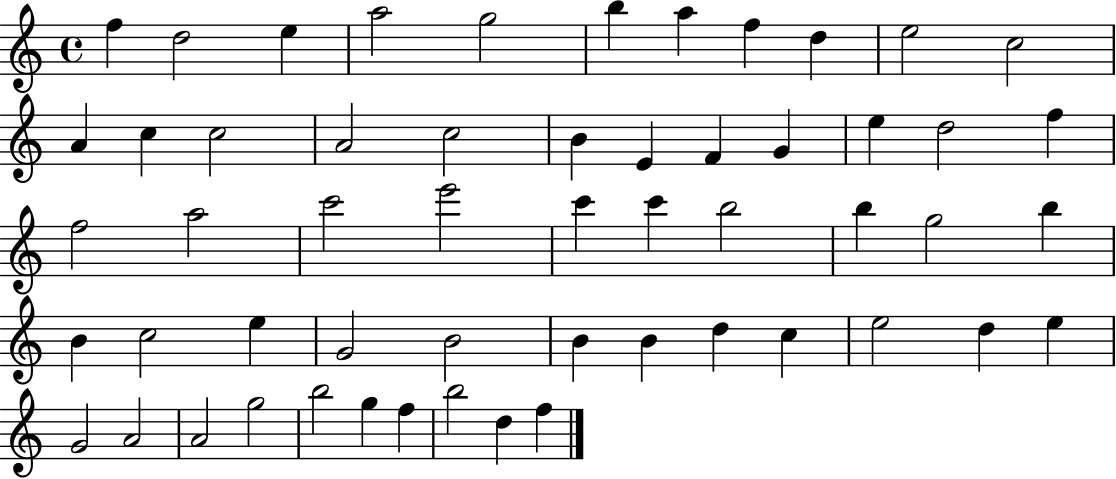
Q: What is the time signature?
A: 4/4